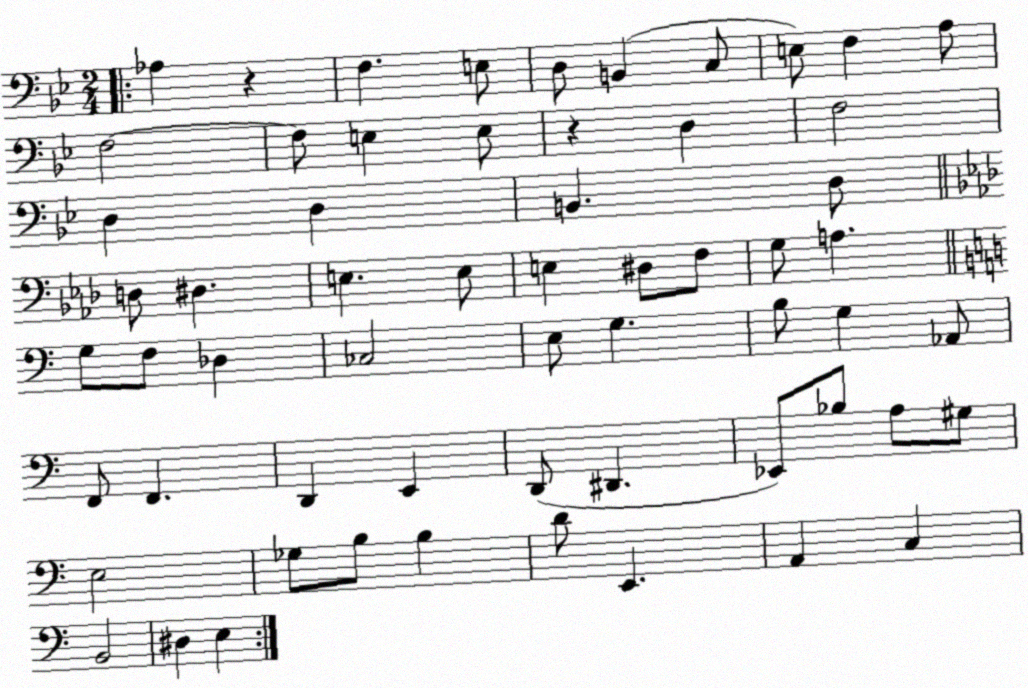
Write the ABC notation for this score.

X:1
T:
M:2/4
L:1/8
K:Bb clef=bass
|: _A,2 z2 | F,3 =E, | D, (=B,,2 C, | =E,) F,2 A, |
F,4- | F, =E,2 =E, | z2 D,2 | F,4 |
D,2 D,2 | =B,,3 D, ||
K:Ab clef=bass
=D, ^D,3 | =E,3 =E, | =E,2 ^D, F, | G, =A,3 ||
K:C clef=bass
G, F, _D,2 | _C,4 | E, G,3 | B, G,2 _A,, |
F,, F,,3 | D,,2 E,,2 | (D,, ^D,,3 | _E,,) _B, A, ^G, |
E,4 | _G, B, B,2 | D E,,3 | A,,2 C,2 |
B,,4 | ^D,2 E,2 :|